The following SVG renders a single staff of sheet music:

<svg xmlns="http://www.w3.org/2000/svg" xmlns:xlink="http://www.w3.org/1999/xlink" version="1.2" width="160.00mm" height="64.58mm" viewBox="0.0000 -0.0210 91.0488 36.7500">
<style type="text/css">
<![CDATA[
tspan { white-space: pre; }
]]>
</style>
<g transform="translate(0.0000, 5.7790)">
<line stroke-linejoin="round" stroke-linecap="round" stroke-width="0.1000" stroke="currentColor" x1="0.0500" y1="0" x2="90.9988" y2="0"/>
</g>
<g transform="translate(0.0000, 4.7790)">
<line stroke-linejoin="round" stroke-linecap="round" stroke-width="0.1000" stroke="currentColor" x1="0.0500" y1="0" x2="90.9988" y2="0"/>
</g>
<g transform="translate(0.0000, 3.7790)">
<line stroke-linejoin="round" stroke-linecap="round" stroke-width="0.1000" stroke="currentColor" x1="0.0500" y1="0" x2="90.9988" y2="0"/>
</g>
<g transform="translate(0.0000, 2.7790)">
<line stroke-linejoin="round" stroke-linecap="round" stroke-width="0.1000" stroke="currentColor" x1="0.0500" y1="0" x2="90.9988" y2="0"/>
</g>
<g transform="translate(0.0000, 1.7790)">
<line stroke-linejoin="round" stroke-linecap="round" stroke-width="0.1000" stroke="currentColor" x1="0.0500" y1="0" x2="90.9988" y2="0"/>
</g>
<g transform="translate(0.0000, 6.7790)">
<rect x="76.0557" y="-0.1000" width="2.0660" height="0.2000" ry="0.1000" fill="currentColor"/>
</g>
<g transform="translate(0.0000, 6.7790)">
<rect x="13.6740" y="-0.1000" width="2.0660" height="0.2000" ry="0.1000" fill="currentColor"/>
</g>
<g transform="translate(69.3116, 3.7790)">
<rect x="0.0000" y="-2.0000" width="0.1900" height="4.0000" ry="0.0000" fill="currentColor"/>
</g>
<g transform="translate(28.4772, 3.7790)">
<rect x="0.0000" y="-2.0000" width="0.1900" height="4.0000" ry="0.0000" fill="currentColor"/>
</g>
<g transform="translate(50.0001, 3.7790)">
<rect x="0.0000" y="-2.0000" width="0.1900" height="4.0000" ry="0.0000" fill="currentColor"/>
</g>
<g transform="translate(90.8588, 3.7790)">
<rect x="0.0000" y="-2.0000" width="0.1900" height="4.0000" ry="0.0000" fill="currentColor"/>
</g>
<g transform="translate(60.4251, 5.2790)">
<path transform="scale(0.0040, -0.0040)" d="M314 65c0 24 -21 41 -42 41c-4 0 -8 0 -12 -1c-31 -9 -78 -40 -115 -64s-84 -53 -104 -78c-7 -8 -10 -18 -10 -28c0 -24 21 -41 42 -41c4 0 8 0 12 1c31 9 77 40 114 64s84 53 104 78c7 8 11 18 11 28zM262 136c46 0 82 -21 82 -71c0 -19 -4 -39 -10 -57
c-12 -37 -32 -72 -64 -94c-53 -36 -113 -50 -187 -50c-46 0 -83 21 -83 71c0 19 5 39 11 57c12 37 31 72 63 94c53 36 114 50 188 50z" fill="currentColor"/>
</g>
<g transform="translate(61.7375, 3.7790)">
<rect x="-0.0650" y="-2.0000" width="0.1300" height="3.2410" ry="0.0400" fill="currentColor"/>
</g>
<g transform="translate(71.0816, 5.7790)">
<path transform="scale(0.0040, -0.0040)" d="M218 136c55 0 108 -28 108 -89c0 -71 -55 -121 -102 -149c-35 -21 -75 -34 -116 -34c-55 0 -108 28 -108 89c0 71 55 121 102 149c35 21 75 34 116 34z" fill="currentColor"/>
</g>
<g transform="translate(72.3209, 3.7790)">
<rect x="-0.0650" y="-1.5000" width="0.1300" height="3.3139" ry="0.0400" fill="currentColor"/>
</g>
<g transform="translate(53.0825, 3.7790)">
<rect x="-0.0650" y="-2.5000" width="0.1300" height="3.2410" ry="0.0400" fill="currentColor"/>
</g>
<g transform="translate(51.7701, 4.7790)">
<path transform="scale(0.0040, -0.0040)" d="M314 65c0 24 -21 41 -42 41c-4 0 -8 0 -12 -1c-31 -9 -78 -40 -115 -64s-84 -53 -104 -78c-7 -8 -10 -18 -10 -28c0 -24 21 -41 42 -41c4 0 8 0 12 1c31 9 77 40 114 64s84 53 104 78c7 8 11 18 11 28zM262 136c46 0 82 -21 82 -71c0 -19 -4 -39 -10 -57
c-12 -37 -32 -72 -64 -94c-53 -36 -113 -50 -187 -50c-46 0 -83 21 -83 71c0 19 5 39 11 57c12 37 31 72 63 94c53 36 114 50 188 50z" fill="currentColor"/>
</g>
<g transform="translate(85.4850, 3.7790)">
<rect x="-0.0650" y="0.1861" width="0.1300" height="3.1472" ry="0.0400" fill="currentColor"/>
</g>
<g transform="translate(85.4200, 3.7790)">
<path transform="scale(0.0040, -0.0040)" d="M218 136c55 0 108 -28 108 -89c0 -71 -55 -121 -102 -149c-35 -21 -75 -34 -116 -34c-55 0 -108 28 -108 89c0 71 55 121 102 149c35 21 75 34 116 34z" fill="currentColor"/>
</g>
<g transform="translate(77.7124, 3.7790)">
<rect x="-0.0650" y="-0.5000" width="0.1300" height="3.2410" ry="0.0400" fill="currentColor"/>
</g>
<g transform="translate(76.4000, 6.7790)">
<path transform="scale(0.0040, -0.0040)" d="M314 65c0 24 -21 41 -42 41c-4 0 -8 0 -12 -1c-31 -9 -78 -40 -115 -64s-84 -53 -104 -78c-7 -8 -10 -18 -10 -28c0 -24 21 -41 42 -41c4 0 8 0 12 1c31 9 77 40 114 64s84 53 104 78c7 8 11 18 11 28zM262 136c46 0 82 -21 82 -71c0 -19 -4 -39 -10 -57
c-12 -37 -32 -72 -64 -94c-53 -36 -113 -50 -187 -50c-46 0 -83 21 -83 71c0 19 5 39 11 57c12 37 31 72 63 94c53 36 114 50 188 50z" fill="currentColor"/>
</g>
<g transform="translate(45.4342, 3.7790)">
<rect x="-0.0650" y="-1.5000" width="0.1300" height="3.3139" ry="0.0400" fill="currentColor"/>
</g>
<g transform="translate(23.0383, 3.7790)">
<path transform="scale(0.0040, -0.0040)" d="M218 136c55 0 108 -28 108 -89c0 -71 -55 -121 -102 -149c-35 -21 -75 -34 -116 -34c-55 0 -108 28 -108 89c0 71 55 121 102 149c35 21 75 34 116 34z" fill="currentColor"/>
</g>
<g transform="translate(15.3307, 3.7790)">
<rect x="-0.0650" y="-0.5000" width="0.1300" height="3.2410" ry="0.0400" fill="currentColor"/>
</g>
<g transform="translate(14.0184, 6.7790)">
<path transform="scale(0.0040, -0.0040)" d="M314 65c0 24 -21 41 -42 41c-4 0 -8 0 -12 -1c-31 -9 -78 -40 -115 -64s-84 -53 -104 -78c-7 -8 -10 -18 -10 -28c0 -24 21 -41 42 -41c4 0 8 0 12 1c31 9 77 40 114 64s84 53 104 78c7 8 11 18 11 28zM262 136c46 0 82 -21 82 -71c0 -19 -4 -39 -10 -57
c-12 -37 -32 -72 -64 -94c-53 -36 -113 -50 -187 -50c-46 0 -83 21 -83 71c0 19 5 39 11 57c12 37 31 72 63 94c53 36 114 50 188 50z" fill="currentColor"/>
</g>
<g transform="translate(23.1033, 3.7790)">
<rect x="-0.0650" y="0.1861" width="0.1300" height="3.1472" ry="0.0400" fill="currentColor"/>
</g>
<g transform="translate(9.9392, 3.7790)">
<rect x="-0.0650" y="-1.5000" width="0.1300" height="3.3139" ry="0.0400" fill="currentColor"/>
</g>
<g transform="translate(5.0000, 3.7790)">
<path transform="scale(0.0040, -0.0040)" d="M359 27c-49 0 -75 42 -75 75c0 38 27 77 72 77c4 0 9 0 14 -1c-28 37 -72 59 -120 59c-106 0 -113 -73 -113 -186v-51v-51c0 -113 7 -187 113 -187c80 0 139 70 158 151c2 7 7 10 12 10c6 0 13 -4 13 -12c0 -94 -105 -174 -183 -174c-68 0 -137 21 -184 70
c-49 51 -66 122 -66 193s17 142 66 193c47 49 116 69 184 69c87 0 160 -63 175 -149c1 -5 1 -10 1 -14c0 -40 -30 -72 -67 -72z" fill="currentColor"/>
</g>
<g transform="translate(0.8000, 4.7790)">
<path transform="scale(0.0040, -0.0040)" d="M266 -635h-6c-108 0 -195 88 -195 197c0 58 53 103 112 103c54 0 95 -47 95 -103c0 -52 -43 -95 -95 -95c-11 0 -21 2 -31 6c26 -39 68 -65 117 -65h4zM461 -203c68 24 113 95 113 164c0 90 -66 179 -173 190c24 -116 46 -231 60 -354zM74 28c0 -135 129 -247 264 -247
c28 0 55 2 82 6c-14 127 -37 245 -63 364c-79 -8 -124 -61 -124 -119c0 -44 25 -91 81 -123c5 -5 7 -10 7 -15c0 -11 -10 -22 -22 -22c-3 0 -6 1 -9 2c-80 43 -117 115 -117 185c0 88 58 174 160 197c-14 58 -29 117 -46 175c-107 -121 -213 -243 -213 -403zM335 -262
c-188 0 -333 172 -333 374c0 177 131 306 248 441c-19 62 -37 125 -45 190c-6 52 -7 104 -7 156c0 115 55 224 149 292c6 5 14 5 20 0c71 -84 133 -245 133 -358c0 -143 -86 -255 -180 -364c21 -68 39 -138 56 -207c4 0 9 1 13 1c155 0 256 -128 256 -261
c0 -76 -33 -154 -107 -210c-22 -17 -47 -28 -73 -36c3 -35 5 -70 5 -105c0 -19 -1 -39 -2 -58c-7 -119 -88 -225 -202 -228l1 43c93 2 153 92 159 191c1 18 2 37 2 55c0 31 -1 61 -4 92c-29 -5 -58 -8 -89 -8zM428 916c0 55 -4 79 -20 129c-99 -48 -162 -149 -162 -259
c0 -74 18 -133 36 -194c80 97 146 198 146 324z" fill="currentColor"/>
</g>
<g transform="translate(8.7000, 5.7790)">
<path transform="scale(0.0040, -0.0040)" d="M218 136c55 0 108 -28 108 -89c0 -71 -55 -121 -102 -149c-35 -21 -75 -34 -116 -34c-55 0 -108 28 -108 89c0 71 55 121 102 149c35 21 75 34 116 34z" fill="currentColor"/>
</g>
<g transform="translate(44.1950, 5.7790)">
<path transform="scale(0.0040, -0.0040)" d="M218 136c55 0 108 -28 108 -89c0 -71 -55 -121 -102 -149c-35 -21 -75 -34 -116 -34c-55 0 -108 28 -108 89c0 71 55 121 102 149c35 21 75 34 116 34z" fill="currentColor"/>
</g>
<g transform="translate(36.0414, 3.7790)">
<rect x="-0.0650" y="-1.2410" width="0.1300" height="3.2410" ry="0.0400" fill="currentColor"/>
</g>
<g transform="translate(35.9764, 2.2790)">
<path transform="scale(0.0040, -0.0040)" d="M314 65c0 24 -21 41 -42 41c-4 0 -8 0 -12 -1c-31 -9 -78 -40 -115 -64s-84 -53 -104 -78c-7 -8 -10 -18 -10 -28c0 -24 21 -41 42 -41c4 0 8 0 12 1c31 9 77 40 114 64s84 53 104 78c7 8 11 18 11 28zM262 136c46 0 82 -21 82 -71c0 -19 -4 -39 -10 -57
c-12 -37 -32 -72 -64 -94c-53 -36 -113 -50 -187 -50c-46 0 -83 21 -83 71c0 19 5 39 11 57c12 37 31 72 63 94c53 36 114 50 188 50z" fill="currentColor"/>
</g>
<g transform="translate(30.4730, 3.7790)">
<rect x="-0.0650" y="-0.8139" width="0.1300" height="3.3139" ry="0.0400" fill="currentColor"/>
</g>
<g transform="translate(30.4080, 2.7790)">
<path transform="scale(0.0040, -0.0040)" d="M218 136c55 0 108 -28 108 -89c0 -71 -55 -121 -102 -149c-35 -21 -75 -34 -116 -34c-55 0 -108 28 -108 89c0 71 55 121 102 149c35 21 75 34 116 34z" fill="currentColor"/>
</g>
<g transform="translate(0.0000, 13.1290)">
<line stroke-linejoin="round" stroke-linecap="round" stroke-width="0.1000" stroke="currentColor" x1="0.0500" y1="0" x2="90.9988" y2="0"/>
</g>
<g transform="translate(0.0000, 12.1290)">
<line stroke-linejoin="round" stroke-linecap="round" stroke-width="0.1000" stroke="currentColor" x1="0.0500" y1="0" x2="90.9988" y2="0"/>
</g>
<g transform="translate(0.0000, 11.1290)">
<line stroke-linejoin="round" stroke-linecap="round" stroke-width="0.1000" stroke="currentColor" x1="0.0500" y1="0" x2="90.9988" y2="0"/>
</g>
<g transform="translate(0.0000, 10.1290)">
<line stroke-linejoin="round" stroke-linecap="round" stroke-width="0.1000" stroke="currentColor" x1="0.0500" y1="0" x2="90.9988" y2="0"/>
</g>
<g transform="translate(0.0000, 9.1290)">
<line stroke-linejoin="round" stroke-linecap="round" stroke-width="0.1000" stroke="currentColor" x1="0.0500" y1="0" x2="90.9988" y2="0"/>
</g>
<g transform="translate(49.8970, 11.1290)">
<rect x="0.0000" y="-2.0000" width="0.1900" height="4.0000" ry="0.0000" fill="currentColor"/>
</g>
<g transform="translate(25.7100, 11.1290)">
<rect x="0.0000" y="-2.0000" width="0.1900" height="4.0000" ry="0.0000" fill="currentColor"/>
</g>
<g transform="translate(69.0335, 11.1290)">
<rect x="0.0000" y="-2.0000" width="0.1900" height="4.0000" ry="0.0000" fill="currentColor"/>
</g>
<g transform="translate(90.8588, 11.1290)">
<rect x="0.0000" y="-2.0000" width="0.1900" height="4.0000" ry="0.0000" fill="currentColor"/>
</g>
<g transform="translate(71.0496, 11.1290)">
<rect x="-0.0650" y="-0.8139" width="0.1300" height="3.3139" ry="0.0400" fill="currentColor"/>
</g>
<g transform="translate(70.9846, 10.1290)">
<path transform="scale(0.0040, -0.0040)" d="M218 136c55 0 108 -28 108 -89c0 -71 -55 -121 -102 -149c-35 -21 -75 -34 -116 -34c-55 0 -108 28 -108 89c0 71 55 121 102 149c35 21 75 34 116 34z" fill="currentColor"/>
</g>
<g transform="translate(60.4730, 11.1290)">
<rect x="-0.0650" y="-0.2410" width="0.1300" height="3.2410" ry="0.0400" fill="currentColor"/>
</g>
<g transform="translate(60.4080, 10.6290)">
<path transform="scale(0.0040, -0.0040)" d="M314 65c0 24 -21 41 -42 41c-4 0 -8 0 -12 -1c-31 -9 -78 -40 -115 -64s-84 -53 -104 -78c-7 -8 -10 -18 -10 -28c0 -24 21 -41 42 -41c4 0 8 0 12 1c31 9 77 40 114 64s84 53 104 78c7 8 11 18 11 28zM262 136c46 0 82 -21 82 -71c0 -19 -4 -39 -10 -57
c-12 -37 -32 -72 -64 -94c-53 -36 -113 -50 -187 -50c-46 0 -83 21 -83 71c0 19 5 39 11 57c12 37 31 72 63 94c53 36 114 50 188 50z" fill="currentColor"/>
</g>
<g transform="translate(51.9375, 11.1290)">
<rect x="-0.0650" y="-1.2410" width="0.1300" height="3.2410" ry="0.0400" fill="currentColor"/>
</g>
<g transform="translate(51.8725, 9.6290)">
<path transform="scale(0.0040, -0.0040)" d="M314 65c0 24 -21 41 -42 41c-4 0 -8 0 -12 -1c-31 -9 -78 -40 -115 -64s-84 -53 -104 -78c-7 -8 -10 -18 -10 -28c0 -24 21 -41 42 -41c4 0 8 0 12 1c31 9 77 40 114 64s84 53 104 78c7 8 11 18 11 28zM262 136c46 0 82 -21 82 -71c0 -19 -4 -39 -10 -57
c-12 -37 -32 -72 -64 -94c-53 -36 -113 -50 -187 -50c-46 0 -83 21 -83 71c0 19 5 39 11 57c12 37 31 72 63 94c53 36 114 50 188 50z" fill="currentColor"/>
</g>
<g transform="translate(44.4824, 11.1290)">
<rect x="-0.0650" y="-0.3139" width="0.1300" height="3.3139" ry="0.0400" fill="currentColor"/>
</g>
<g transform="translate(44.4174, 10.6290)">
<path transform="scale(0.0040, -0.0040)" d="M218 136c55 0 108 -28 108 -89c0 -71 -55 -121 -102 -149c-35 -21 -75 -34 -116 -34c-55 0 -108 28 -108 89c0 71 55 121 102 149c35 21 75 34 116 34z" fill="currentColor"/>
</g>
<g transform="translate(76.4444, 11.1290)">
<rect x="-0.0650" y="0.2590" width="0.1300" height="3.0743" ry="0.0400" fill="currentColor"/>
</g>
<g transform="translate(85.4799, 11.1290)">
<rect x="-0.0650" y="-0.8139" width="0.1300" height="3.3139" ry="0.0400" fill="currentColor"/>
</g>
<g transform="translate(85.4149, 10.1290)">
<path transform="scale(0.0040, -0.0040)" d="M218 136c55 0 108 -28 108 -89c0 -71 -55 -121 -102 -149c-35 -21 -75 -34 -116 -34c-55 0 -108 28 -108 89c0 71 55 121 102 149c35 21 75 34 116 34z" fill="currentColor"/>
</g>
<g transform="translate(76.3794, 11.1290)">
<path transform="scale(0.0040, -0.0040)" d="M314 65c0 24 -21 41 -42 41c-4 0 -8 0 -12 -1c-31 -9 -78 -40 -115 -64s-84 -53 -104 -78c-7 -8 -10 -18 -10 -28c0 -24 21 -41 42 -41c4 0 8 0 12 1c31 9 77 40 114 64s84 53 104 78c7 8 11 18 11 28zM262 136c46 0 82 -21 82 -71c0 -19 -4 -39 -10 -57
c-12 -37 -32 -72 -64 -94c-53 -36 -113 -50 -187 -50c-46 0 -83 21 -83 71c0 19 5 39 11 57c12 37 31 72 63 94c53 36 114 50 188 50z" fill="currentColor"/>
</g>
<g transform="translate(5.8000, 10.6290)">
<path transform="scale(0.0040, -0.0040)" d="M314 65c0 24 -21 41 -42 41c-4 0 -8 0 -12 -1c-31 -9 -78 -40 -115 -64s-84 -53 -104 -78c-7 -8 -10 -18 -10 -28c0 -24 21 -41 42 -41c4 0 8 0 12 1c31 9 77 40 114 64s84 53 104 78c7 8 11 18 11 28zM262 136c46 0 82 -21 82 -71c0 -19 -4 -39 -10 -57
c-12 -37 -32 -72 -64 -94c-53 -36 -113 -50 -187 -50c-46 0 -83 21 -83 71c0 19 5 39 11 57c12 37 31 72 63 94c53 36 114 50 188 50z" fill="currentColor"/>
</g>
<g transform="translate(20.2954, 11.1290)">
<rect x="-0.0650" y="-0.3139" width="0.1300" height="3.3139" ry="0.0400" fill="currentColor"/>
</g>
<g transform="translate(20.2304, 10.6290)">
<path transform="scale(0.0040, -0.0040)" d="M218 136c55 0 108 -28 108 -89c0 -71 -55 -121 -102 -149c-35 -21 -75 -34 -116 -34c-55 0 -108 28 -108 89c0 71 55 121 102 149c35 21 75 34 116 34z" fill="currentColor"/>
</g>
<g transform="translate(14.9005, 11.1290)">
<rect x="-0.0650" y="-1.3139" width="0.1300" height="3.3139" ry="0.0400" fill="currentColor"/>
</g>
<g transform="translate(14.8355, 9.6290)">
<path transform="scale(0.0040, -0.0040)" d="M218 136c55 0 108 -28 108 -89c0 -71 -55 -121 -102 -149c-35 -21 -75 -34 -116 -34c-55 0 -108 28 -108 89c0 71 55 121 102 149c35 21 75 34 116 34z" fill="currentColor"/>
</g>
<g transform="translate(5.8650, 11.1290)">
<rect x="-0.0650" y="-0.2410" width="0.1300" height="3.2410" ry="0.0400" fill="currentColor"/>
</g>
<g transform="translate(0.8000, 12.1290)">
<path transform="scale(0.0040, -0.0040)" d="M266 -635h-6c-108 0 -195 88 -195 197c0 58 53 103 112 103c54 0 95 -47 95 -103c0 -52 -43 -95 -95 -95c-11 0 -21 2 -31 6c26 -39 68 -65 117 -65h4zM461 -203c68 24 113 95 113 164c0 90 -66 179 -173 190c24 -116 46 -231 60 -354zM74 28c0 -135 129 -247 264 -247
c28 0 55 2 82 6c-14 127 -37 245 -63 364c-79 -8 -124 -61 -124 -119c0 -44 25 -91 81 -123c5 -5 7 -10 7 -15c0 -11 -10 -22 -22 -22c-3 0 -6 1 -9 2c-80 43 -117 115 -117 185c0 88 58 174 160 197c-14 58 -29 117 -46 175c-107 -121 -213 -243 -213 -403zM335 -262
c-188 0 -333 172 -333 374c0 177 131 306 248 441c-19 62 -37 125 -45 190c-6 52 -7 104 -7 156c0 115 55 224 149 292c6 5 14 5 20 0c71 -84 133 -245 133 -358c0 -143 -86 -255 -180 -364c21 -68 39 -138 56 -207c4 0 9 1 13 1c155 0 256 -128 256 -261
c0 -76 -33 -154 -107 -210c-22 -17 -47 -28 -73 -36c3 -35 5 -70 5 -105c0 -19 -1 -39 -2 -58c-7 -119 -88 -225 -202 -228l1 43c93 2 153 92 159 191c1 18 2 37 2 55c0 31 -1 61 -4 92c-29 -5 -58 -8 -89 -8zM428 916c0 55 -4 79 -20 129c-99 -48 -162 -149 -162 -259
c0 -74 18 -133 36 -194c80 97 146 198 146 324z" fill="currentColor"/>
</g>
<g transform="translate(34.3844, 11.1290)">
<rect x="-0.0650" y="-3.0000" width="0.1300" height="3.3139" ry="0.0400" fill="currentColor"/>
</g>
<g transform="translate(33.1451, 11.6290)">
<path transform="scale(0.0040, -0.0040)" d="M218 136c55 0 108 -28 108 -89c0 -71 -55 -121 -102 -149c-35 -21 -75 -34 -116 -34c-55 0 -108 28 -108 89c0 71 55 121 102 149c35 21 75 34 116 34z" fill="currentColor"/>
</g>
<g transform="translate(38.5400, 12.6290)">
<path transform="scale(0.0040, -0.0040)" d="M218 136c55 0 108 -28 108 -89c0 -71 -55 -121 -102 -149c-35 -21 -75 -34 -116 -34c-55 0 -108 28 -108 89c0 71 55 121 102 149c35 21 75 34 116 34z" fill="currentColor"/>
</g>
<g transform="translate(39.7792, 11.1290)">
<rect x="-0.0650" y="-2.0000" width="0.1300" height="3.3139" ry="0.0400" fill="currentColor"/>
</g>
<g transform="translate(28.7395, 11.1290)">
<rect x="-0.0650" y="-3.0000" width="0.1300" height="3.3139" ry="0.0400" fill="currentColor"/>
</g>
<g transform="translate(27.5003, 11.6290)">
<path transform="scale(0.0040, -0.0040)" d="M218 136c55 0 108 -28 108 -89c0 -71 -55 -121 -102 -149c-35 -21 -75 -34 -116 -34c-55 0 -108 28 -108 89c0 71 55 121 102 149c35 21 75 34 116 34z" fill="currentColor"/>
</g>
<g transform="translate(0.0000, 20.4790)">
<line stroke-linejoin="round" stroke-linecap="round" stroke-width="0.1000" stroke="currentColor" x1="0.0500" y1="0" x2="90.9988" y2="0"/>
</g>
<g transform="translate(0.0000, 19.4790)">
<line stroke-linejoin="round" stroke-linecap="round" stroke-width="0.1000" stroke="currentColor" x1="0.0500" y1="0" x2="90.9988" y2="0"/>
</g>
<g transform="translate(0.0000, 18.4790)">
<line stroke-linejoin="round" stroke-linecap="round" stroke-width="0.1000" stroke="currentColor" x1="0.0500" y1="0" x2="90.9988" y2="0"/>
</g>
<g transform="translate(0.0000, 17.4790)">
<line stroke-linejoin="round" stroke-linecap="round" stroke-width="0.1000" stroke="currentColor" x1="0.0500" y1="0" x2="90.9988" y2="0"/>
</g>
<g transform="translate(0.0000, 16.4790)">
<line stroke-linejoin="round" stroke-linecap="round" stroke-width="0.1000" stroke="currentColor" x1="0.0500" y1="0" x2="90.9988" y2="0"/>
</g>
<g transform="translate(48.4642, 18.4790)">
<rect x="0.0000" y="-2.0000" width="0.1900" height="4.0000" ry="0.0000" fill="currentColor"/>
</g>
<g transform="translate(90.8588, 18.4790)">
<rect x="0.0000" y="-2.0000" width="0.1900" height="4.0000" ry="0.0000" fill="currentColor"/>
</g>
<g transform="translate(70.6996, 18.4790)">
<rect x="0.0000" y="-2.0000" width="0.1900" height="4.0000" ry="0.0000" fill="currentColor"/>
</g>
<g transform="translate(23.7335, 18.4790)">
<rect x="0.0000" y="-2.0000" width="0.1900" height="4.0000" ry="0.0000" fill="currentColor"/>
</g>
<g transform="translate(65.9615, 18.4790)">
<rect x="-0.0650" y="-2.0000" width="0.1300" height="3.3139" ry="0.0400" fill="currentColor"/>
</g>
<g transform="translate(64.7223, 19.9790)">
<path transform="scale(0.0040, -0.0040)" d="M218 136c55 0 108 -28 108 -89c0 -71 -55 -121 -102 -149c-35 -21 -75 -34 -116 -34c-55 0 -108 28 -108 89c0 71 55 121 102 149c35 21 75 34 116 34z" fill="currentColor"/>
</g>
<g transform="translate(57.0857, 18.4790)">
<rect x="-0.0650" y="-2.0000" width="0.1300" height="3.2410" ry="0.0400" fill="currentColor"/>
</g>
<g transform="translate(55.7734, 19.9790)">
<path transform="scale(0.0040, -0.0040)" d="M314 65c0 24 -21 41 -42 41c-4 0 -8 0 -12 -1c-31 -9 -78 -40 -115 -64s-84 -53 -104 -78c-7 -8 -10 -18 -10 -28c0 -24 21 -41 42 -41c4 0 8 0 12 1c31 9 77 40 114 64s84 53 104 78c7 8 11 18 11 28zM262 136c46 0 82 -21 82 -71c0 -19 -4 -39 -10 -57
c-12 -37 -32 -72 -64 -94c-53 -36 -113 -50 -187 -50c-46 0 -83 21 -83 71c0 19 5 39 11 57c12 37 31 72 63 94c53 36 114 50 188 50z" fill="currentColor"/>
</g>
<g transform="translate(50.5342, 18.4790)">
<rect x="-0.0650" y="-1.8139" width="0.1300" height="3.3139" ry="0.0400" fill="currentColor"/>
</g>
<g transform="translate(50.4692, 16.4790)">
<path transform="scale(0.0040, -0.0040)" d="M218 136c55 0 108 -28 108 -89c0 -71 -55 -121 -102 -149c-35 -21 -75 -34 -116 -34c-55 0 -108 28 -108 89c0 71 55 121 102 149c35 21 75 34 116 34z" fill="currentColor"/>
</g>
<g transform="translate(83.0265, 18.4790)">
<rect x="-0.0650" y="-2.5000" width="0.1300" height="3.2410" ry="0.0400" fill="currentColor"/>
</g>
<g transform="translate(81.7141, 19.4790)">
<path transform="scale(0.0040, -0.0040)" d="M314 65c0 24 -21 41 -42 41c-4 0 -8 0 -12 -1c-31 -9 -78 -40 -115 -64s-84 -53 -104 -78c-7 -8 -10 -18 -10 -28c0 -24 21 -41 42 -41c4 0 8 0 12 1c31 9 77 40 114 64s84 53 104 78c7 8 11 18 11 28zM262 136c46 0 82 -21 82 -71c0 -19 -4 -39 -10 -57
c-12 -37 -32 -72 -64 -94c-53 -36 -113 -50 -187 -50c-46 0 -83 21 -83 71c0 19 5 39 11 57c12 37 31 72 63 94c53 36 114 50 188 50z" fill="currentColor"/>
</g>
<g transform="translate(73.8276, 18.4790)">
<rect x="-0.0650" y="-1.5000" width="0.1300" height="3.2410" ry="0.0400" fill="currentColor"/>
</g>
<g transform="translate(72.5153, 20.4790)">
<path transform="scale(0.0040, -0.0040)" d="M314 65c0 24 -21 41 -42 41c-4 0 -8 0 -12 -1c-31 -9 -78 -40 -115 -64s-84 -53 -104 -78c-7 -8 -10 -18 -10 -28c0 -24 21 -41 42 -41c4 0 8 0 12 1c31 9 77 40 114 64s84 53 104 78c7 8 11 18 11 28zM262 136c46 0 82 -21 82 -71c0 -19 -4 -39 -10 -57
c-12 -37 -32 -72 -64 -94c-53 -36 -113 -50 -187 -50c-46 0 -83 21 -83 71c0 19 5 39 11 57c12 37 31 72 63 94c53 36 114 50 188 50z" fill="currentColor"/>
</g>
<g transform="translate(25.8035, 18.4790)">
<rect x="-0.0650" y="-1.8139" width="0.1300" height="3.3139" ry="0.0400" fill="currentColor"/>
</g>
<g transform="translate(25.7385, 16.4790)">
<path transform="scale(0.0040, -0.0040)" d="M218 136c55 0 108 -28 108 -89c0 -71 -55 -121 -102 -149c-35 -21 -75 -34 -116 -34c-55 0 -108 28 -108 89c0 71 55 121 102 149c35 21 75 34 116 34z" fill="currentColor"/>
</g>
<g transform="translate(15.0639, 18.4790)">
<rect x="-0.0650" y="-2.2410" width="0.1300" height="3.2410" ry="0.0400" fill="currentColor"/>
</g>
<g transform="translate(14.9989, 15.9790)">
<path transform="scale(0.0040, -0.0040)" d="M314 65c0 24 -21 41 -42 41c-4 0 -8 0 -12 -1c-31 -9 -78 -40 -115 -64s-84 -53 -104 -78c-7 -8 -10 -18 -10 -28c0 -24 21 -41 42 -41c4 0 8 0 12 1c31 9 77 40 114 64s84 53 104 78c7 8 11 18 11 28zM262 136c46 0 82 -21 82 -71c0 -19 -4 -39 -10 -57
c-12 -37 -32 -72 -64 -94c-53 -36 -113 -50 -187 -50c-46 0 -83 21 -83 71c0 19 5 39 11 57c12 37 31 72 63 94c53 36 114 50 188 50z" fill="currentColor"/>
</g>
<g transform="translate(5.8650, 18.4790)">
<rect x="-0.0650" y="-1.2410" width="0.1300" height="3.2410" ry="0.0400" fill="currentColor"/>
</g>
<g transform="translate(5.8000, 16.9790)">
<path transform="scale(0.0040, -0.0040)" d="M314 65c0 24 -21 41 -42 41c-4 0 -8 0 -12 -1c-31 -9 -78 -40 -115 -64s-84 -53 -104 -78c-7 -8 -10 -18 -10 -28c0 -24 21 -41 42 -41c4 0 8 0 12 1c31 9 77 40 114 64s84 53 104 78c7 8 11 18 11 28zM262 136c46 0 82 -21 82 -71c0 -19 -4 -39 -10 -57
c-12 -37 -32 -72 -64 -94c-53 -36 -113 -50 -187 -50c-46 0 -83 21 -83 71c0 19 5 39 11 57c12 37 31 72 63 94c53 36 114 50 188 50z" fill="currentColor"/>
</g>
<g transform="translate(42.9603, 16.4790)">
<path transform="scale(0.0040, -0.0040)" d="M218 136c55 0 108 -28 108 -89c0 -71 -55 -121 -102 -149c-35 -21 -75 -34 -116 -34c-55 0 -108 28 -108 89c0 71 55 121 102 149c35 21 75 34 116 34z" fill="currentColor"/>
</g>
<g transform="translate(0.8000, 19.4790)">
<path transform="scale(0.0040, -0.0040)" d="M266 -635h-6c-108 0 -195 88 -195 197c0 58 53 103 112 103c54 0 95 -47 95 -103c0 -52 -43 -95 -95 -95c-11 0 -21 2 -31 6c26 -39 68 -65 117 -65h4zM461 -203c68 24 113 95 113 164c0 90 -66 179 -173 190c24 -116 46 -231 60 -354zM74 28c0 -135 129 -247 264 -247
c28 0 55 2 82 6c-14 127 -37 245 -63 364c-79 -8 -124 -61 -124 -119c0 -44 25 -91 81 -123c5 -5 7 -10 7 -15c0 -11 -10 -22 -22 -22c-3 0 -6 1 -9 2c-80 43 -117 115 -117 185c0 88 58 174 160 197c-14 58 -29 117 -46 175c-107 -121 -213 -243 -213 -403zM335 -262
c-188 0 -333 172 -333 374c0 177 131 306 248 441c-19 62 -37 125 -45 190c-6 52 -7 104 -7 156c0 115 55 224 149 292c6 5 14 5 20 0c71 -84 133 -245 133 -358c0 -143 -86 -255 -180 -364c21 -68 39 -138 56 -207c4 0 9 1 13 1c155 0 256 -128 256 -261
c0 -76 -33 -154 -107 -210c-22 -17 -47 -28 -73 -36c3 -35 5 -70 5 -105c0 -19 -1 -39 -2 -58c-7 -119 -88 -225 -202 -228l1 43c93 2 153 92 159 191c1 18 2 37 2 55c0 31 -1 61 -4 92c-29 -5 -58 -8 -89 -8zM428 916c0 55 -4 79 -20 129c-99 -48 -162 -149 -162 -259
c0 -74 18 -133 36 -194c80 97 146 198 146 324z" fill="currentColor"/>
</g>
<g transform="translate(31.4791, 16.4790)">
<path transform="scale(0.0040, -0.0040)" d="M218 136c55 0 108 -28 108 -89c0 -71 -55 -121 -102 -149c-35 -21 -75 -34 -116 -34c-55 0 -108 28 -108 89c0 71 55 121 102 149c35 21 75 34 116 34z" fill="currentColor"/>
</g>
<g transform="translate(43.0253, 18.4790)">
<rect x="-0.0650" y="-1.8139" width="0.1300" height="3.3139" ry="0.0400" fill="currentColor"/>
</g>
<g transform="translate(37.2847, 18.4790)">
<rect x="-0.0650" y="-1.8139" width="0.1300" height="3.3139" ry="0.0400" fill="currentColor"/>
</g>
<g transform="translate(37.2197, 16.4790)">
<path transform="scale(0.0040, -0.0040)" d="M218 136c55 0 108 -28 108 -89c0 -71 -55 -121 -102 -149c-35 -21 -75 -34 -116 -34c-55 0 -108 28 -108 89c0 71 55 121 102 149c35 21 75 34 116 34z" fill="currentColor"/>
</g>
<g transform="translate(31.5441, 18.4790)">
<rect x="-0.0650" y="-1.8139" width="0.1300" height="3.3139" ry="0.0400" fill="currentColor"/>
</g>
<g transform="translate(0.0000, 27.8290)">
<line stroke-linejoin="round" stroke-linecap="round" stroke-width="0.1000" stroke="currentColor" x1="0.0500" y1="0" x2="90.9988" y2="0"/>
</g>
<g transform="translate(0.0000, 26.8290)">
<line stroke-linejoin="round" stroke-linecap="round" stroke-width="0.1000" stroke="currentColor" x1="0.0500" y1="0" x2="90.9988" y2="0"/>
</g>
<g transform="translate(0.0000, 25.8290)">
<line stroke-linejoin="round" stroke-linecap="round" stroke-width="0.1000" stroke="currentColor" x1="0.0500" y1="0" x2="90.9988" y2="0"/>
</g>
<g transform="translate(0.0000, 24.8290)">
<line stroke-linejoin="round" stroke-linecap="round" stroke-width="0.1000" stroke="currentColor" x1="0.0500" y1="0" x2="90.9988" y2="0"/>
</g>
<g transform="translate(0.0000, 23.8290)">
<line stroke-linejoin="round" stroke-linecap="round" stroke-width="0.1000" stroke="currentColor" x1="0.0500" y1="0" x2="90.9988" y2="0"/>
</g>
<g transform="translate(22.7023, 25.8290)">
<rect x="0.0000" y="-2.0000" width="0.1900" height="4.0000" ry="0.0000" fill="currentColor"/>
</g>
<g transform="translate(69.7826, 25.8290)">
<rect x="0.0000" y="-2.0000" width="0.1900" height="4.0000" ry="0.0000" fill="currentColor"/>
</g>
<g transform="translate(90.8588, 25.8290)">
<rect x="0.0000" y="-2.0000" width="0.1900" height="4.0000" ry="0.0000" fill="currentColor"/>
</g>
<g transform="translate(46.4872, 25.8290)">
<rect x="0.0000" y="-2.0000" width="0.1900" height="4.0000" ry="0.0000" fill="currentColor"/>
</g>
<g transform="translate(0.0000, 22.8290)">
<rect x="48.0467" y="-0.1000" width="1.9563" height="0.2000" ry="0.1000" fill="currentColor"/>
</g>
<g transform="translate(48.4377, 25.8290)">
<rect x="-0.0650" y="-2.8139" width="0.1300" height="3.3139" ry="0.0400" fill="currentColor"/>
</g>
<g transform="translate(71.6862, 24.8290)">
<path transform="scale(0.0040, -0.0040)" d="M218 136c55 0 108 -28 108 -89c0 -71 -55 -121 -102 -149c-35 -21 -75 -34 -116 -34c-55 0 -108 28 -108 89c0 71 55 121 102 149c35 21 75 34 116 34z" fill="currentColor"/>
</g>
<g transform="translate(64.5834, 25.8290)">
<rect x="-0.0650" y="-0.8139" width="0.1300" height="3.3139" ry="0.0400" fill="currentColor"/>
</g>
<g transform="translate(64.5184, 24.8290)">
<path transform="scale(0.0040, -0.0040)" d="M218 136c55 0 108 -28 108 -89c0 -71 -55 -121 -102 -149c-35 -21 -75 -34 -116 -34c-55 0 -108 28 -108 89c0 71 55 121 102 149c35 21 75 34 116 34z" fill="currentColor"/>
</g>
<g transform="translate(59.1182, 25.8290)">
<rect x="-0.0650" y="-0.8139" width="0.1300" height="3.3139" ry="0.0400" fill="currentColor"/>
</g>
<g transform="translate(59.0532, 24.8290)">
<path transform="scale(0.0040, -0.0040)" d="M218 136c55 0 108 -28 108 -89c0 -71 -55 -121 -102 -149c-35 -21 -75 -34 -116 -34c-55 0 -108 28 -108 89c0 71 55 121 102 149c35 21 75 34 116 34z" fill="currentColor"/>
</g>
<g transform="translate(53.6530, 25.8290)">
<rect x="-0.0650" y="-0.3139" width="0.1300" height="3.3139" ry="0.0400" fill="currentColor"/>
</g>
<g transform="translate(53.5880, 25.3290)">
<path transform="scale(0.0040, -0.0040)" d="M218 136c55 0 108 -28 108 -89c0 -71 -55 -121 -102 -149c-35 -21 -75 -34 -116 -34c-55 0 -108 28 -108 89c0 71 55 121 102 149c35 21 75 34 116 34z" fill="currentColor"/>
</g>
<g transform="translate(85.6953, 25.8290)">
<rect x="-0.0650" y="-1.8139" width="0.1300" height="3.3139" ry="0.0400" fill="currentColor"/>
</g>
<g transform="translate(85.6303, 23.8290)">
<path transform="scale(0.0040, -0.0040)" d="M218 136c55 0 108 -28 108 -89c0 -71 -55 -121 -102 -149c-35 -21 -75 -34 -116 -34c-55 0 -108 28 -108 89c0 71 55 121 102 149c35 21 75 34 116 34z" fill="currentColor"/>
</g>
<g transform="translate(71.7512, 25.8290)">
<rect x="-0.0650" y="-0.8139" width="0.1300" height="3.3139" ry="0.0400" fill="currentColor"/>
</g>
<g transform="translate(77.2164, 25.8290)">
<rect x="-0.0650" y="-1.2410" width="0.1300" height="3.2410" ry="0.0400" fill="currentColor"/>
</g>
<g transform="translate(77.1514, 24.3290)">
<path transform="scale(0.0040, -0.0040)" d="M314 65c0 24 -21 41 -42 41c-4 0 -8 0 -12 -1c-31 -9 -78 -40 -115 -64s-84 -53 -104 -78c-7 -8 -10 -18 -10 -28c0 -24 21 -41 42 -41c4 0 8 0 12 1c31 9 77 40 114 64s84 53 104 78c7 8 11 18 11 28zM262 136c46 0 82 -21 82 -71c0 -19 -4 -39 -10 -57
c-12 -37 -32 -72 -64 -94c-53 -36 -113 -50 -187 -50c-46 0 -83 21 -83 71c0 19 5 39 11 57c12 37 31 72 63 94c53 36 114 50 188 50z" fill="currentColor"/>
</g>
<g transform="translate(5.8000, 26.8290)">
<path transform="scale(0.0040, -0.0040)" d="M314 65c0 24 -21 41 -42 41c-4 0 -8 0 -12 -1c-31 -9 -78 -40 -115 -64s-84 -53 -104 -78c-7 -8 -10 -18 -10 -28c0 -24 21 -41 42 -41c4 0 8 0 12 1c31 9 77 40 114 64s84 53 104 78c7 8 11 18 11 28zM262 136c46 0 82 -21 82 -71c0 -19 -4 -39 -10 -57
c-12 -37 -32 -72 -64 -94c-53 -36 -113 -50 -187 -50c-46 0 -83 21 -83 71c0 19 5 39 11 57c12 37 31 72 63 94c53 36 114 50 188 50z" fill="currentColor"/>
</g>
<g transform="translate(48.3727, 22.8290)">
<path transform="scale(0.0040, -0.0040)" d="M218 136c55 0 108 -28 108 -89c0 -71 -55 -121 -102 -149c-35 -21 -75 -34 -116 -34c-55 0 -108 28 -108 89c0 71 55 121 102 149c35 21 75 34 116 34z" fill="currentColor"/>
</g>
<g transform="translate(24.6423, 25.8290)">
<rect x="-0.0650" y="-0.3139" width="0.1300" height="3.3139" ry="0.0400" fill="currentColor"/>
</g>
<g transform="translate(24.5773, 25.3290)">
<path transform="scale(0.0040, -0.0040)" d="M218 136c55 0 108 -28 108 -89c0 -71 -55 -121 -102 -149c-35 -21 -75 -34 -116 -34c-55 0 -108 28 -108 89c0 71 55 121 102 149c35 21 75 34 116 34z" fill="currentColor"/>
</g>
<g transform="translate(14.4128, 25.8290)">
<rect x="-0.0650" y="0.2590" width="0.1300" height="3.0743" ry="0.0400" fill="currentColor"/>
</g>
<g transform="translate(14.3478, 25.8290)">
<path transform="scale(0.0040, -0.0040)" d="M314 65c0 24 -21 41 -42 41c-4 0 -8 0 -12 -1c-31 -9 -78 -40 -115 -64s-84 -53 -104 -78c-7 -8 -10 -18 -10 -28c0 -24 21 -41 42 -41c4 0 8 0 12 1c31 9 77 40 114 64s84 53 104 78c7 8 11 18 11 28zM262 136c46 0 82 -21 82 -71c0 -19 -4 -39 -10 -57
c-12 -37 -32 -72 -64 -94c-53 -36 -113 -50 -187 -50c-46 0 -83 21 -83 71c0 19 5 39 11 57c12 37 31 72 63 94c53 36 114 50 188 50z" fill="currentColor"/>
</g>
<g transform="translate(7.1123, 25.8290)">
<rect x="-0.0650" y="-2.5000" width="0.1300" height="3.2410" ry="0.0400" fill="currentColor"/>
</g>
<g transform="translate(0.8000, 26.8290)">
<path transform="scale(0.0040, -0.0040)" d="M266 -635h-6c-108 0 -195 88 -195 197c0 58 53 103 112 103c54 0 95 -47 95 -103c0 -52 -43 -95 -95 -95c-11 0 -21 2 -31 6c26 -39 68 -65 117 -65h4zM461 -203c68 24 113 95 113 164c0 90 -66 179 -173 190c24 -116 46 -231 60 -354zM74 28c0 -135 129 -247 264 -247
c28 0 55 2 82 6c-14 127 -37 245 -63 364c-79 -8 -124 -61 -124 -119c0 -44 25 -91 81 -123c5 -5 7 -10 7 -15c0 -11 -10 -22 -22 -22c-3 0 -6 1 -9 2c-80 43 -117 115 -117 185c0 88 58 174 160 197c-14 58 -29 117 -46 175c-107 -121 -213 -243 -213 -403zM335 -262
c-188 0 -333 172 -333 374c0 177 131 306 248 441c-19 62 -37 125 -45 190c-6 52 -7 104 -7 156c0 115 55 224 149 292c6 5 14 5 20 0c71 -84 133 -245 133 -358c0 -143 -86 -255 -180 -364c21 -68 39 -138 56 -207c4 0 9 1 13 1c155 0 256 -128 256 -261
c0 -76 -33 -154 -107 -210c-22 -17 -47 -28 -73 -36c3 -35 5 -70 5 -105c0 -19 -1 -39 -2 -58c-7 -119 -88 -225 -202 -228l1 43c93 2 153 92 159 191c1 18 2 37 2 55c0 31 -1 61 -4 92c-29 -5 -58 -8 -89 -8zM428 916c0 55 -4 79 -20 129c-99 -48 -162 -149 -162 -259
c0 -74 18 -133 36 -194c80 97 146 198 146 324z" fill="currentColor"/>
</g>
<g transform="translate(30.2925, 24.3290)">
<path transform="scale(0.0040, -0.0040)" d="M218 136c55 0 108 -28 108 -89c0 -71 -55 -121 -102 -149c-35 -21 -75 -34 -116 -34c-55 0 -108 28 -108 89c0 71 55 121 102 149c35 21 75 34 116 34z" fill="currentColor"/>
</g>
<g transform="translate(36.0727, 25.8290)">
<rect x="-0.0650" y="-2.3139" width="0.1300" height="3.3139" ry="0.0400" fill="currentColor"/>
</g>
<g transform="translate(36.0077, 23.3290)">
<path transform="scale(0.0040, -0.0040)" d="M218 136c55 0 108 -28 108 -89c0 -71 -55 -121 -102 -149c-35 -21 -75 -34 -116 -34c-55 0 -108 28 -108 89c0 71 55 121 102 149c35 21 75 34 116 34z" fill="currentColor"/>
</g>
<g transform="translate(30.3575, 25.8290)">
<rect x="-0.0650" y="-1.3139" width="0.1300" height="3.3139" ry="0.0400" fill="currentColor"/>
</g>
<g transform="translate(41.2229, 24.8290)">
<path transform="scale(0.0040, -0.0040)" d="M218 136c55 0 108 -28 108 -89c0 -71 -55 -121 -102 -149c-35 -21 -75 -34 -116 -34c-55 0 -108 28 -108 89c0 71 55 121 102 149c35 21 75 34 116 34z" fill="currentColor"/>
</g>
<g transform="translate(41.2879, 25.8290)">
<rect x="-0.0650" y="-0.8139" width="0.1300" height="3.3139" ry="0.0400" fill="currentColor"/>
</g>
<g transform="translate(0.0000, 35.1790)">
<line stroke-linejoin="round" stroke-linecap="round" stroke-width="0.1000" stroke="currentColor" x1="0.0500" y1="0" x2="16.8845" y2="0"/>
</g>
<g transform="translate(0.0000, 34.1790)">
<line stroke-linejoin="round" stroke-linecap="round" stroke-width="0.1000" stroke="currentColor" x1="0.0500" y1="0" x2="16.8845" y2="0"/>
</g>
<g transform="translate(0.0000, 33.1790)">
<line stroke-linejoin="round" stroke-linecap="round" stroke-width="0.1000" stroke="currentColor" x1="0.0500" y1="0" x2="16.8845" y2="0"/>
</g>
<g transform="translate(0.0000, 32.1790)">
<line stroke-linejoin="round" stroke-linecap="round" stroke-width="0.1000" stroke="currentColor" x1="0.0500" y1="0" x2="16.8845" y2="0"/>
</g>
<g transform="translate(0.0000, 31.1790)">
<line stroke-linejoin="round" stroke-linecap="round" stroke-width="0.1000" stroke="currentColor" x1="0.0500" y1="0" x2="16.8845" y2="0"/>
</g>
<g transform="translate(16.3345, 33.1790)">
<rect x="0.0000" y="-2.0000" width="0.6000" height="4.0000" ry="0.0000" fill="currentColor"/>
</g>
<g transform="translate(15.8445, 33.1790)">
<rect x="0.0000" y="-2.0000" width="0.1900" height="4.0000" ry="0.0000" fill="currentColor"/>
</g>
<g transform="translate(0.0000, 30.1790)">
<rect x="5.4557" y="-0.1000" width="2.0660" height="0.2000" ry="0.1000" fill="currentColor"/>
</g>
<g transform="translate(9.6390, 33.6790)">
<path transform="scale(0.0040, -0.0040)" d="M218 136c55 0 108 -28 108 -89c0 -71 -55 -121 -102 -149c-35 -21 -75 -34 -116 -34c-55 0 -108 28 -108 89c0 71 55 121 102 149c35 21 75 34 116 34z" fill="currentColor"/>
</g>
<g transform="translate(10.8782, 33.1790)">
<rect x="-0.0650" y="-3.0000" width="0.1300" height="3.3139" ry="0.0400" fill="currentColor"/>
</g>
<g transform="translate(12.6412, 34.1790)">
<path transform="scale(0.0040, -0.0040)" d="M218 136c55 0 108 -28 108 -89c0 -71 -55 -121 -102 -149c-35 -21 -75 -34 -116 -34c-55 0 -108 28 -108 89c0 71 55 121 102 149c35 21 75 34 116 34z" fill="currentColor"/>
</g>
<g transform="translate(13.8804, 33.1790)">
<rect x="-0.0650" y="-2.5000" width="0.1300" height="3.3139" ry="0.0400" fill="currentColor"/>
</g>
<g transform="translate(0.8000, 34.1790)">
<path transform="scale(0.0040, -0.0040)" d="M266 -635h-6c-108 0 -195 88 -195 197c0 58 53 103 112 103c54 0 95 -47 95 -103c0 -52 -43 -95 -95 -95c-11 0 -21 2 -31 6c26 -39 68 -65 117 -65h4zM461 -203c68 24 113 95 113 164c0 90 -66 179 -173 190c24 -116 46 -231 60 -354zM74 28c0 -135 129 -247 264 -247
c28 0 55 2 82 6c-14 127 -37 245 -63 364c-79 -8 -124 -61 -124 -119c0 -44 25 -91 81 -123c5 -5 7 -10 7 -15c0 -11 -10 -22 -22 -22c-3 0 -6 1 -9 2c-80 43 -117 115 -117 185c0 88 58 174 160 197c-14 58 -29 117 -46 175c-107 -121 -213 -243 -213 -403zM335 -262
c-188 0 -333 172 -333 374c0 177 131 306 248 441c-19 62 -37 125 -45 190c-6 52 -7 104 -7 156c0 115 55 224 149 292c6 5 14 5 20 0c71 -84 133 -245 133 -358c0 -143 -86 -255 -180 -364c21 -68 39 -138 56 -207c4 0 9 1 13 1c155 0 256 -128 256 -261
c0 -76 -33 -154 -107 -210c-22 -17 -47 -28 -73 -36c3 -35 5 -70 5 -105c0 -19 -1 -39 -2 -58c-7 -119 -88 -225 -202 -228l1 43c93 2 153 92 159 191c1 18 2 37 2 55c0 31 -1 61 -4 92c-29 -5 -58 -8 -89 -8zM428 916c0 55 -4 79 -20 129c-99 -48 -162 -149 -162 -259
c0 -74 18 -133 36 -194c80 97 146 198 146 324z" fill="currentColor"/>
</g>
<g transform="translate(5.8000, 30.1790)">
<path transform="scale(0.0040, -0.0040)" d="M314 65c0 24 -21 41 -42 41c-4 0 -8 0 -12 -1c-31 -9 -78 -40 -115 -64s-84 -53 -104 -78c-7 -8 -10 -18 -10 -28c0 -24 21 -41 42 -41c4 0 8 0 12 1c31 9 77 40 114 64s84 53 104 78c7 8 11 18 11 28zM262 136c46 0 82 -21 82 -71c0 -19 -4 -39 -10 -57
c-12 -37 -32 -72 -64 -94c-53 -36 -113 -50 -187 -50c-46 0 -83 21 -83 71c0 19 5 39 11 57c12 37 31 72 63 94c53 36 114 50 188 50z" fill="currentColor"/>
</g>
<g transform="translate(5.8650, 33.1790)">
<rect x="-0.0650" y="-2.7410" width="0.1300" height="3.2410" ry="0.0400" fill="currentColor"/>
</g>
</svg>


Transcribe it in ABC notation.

X:1
T:
M:C
L:1/8
K:C
E2 C4 B2 | d2 e4 E2 | G4 F4 | E2 C4 B2 |
c4 e2 c2 | A2 A2 F2 c2 | e4 c4 | d2 B4 d2 |
e4 g4 | f2 f2 f2 f2 | f2 F4 F2 | E4 G4 |
G4 B4 | c2 e2 g2 d2 | a2 c2 d2 d2 | d2 e4 f2 |
a4 A2 G2 |]